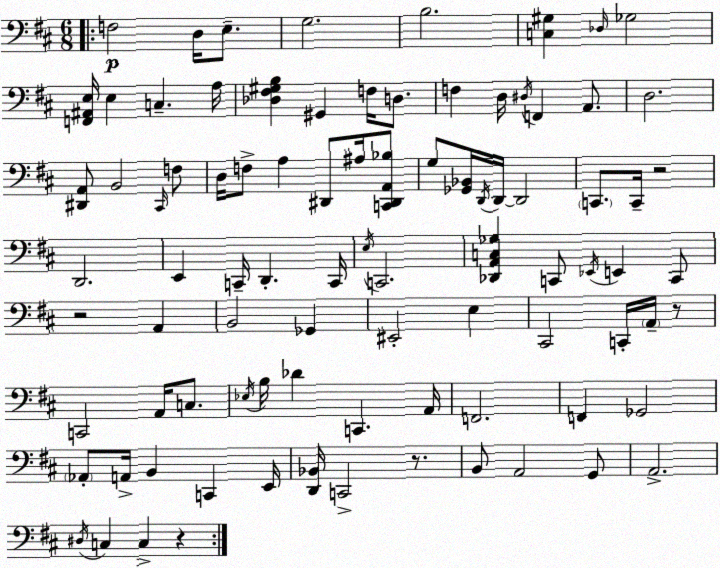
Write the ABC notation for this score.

X:1
T:
M:6/8
L:1/8
K:D clef=bass
|: !p!=F,4 D,/2 !tenuto!E,3/2 | G,6 | B,6 | [=C,^G,]2 {_D,/2} _G,4 |
[=F,,^A,,E,]/2 E,2 !tenuto!=C,3 =A,/2 | [_D,F,^G,B,]2 ^G,,2 =F,/2 =D,3/2 | =F,2 D,/2 {/^D,/2} =F,,2 A,,3/2 | D,6 |
[^D,,A,,] B,,4 {C,,/2} =F, | D,/2 !accent!=F, A,2 ^D,, ^A,/2 [=C,,^D,,=A,,_B,] | G, [_G,,_B,,]/2 {/D,,/2} D,,/2- D,,4 | =C,,3/2 !tenuto!=C,,/2 z4 |
D,,6 | E,,2 !tenuto!=C,,/2 .D,,3 =C,,/2 | {/E,/2} =C,,6 | [_D,,A,,=C,_G,]2 =C,, {/_E,,/2} =E,,2 =C,, |
z4 A,,2 | B,,4 _G,,2 | .^E,,4 =E,2 | C,,4 .=C,,/2 !tenuto!A,,/2 z |
=C,,4 A,,/2 =C,3/2 | {/_E,/2} B,/2 _D2 =C,,3 A,,/2 | =F,,6 | =F,,2 _G,,4 |
._A,, !accent!=A,,/2 B,,2 =C,,2 E,,/2 | [D,,_B,,]/2 !accent!=C,,4 z3/2 | B,, A,,4 G,, | !accent!A,,6 |
{/^D,/2} =C,2 !accent!=C,2 z2 :|